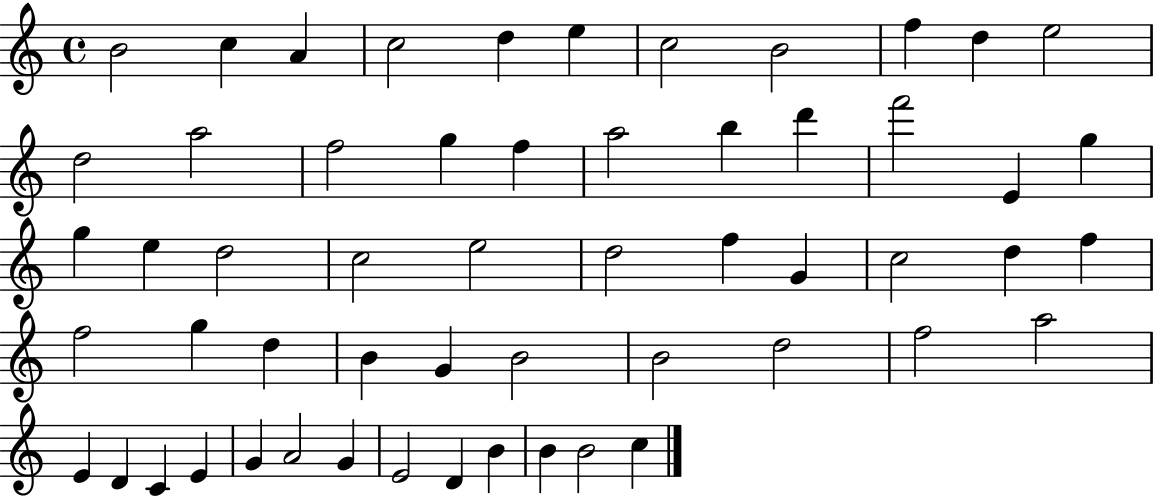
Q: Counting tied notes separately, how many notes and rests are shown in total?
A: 56